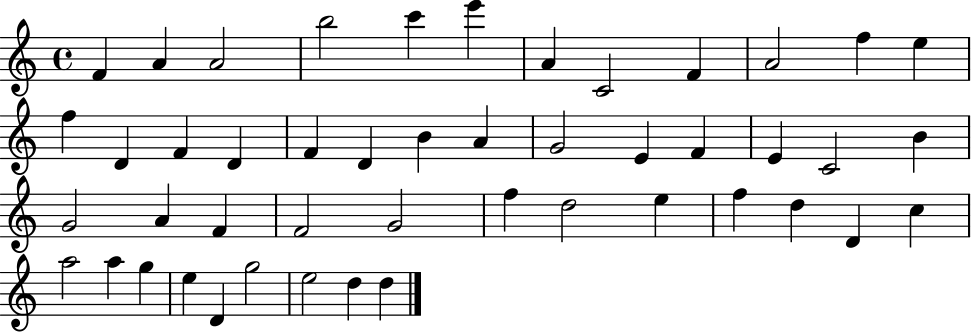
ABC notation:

X:1
T:
M:C
L:1/8
K:C
F2 A2 A4 | b4 c'2 e'2 | A2 C4 F2 | A4 f2 e2 |
f2 D2 F2 D2 | F2 D2 B2 A2 | G4 E2 F2 | E2 C4 B2 |
G4 A2 F2 | F4 G4 | f2 d4 e2 | f2 d2 D2 c2 |
a4 a2 g2 | e2 D2 g4 | e4 d2 d2 |]